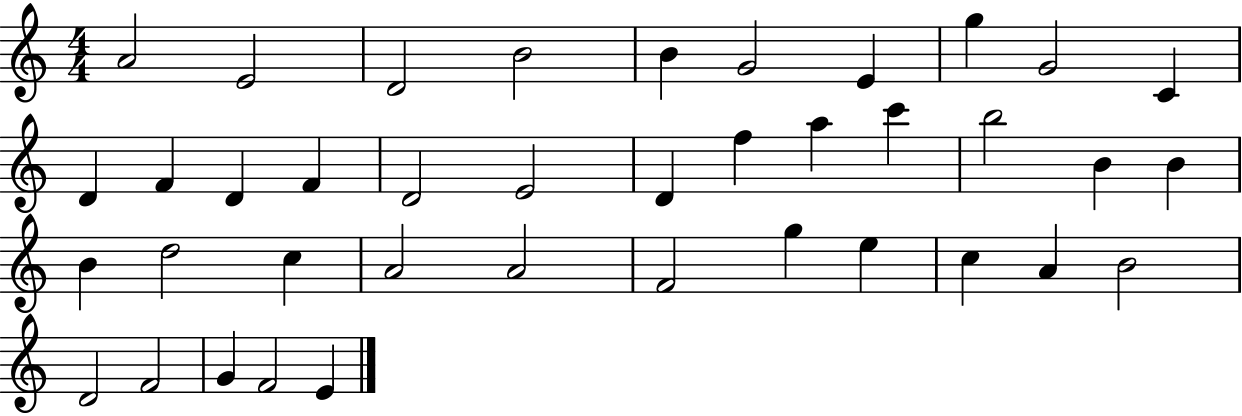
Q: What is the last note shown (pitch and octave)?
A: E4